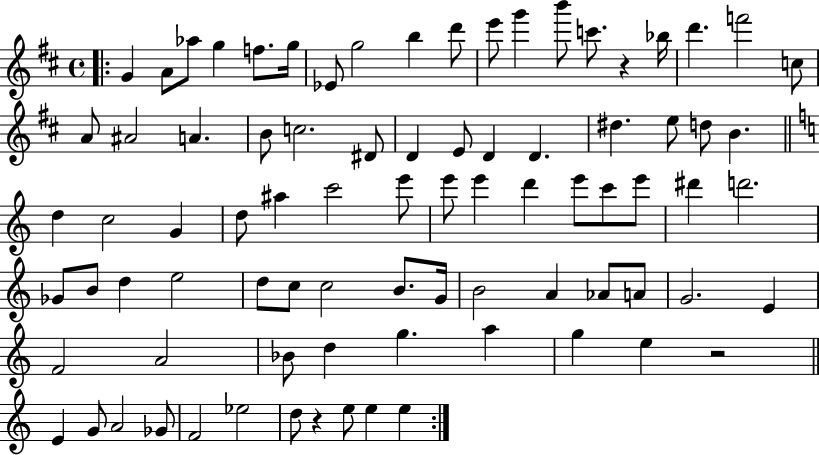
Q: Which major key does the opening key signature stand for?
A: D major